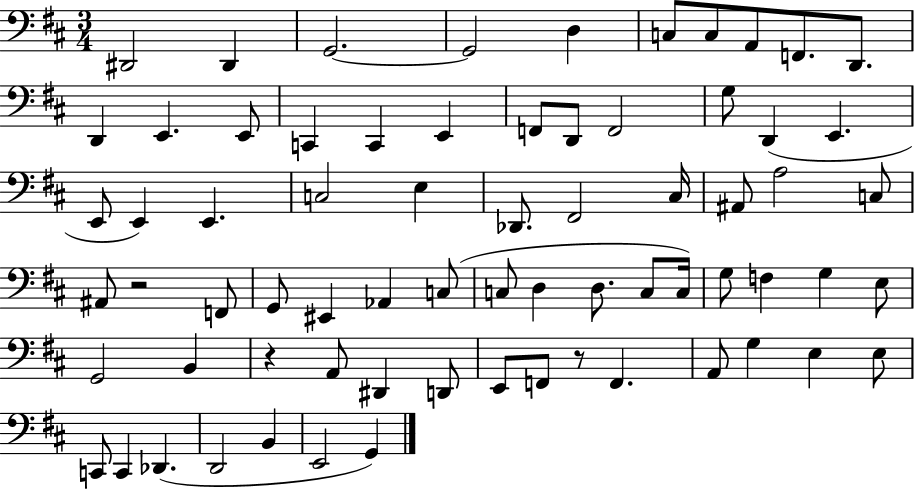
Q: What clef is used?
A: bass